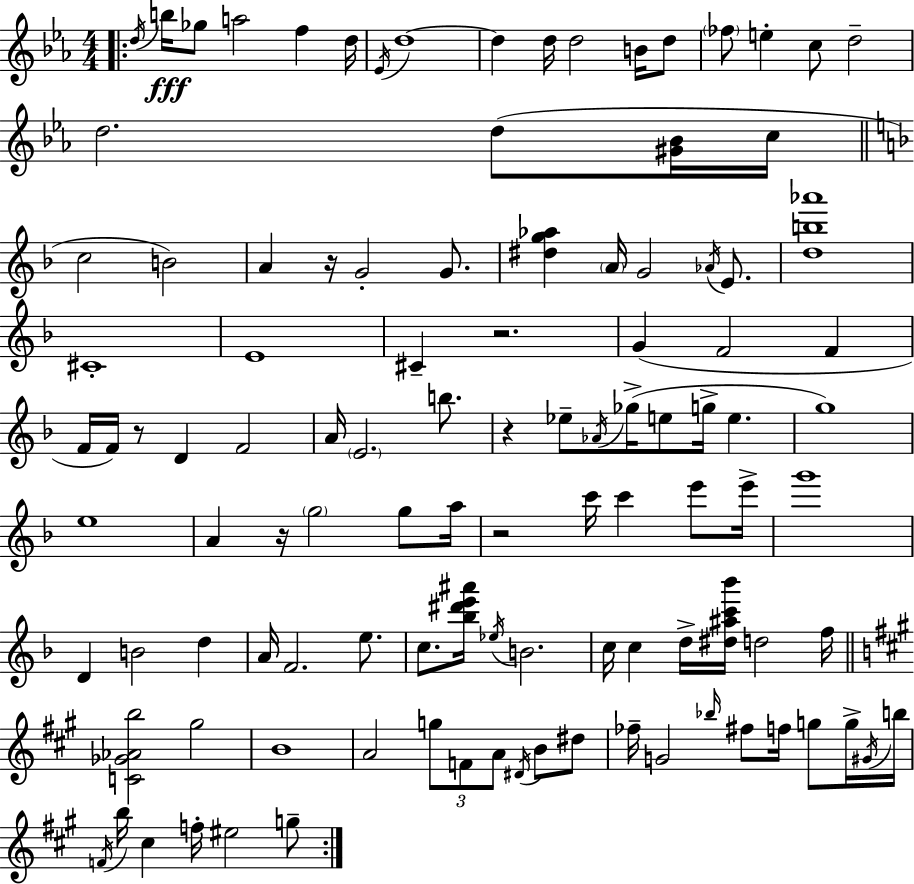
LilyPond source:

{
  \clef treble
  \numericTimeSignature
  \time 4/4
  \key ees \major
  \repeat volta 2 { \bar ".|:" \acciaccatura { d''16 }\fff b''16 ges''8 a''2 f''4 d''16 | \acciaccatura { ees'16 } d''1~ | d''4 d''16 d''2 b'16 d''8 | \parenthesize fes''8 e''4-. c''8 d''2-- | \break d''2. d''8( <gis' bes'>16 c''16 | \bar "||" \break \key d \minor c''2 b'2) | a'4 r16 g'2-. g'8. | <dis'' g'' aes''>4 \parenthesize a'16 g'2 \acciaccatura { aes'16 } e'8. | <d'' b'' aes'''>1 | \break cis'1-. | e'1 | cis'4-- r2. | g'4( f'2 f'4 | \break f'16 f'16) r8 d'4 f'2 | a'16 \parenthesize e'2. b''8. | r4 ees''8-- \acciaccatura { aes'16 }( ges''16-> e''8 g''16-> e''4. | g''1) | \break e''1 | a'4 r16 \parenthesize g''2 g''8 a''16 | r2 c'''16 c'''4 e'''8 e'''16-> | g'''1 | \break d'4 b'2 d''4 | a'16 f'2. e''8. | c''8. <bes'' dis''' e''' ais'''>16 \acciaccatura { ees''16 } b'2. | c''16 c''4 d''16-> <dis'' ais'' c''' bes'''>16 d''2 f''16 | \break \bar "||" \break \key a \major <c' ges' aes' b''>2 gis''2 | b'1 | a'2 \tuplet 3/2 { g''8 f'8 a'8 } \acciaccatura { dis'16 } b'8 dis''8 | fes''16-- g'2 \grace { bes''16 } fis''8 f''16 g''8 g''16-> \acciaccatura { gis'16 } b''16 | \break \acciaccatura { f'16 } b''16 cis''4 f''16-. eis''2 g''8-- | }
}